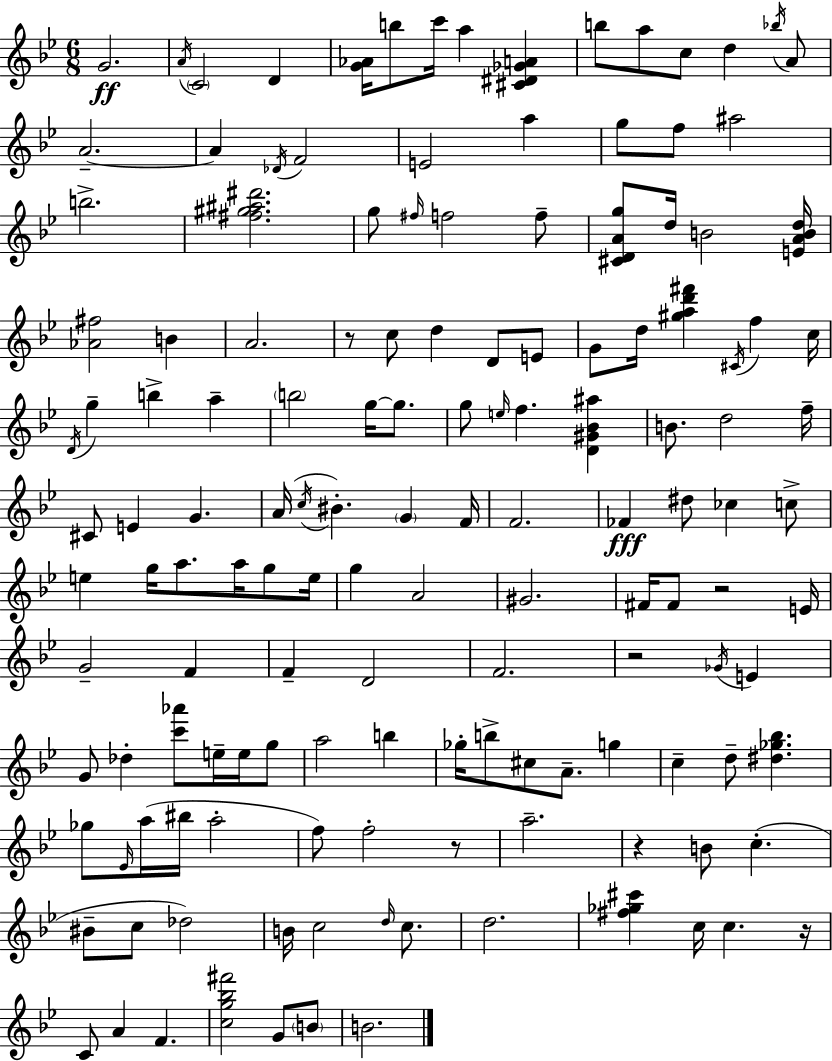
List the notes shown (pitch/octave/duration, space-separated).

G4/h. {A4/s} C4/h D4/q [G4,Ab4]/s B5/e C6/s A5/q [C#4,D#4,Gb4,A4]/q B5/e A5/e C5/e D5/q {Bb5/s} A4/e A4/h. A4/q {Db4/s} F4/h E4/h A5/q G5/e F5/e A#5/h B5/h. [F#5,G#5,A#5,D#6]/h. G5/e {F#5/s} F5/h F5/e [C#4,D4,A4,G5]/e D5/s B4/h [E4,A4,B4,D5]/s [Ab4,F#5]/h B4/q A4/h. R/e C5/e D5/q D4/e E4/e G4/e D5/s [G#5,A5,D6,F#6]/q {C#4/s} F5/q C5/s {D4/s} G5/q B5/q A5/q B5/h G5/s G5/e. G5/e {E5/s} F5/q. [D4,G#4,Bb4,A#5]/q B4/e. D5/h F5/s C#4/e E4/q G4/q. A4/s {C5/s} B#4/q. G4/q F4/s F4/h. Fb4/q D#5/e Cb5/q C5/e E5/q G5/s A5/e. A5/s G5/e E5/s G5/q A4/h G#4/h. F#4/s F#4/e R/h E4/s G4/h F4/q F4/q D4/h F4/h. R/h {Gb4/s} E4/q G4/e Db5/q [C6,Ab6]/e E5/s E5/s G5/e A5/h B5/q Gb5/s B5/e C#5/e A4/e. G5/q C5/q D5/e [D#5,Gb5,Bb5]/q. Gb5/e {Eb4/s} A5/s B#5/s A5/h F5/e F5/h R/e A5/h. R/q B4/e C5/q. B#4/e C5/e Db5/h B4/s C5/h {D5/s} C5/e. D5/h. [F#5,Gb5,C#6]/q C5/s C5/q. R/s C4/e A4/q F4/q. [C5,G5,Bb5,F#6]/h G4/e B4/e B4/h.